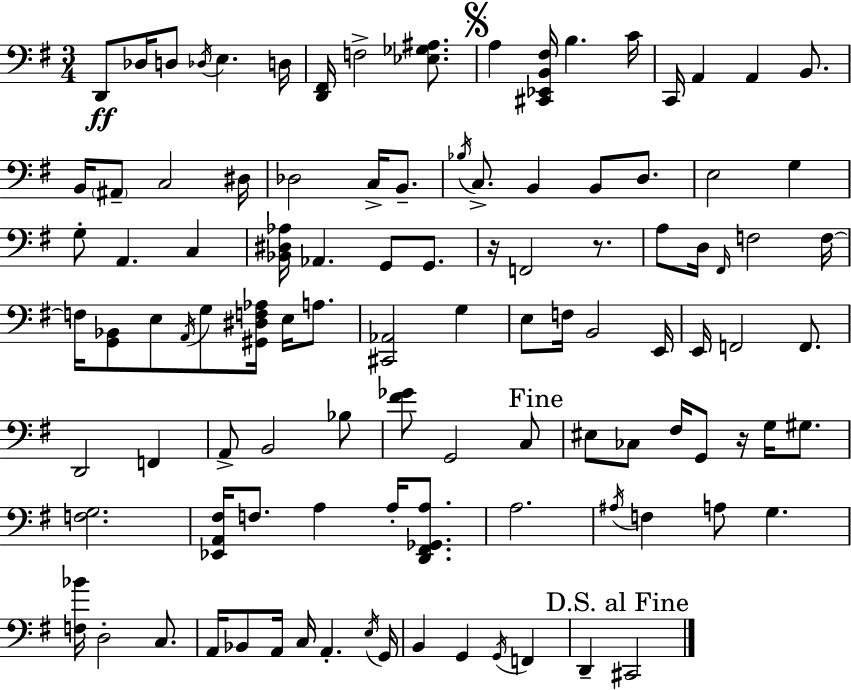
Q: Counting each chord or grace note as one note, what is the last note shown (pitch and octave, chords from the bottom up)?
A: C#2